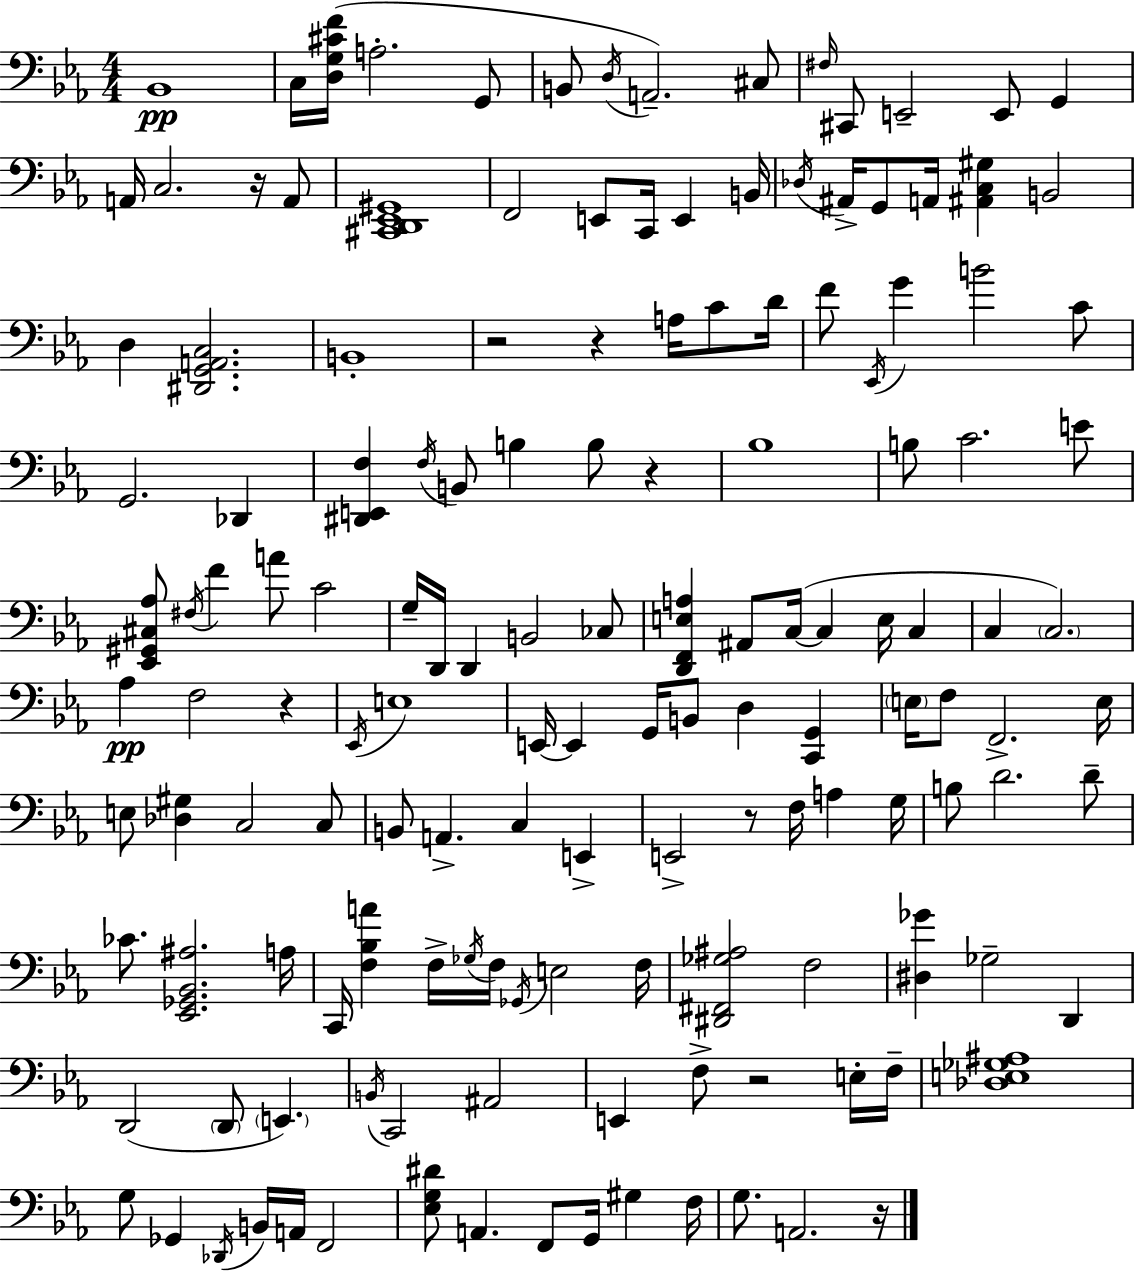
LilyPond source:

{
  \clef bass
  \numericTimeSignature
  \time 4/4
  \key ees \major
  bes,1\pp | c16 <d g cis' f'>16( a2.-. g,8 | b,8 \acciaccatura { d16 } a,2.--) cis8 | \grace { fis16 } cis,8 e,2-- e,8 g,4 | \break a,16 c2. r16 a,8 | <cis, d, ees, gis,>1 | f,2 e,8 c,16 e,4 b,16 | \acciaccatura { des16 } ais,16-> g,8 a,16 <ais, c gis>4 b,2 | \break d4 <dis, g, a, c>2. | b,1-. | r2 r4 a16 c'8 d'16 | f'8 \acciaccatura { ees,16 } g'4 b'2 c'8 | \break g,2. des,4 | <dis, e, f>4 \acciaccatura { f16 } b,8 b4 b8 r4 | bes1 | b8 c'2. e'8 | \break <ees, gis, cis aes>8 \acciaccatura { fis16 } f'4 a'8 c'2 | g16-- d,16 d,4 b,2 ces8 | <d, f, e a>4 ais,8 c16~( c4 e16 c4 | c4 \parenthesize c2.) | \break aes4\pp f2 r4 | \acciaccatura { ees,16 } e1 | e,16~ e,4 g,16 b,8 d4 <c, g,>4 | \parenthesize e16 f8 f,2.-> e16 | \break e8 <des gis>4 c2 c8 | b,8 a,4.-> c4 e,4-> | e,2-> r8 f16 a4 g16 | b8 d'2. d'8-- | \break ces'8. <ees, ges, bes, ais>2. a16 | c,16 <f bes a'>4 f16-> \acciaccatura { ges16 } f16 \acciaccatura { ges,16 } e2 f16 | <dis, fis, ges ais>2 f2 | <dis ges'>4 ges2-- d,4 | \break d,2( \parenthesize d,8 \parenthesize e,4.) | \acciaccatura { b,16 } c,2 ais,2 | e,4 f8-> r2 e16-. f16-- | <des e ges ais>1 | \break g8 ges,4 \acciaccatura { des,16 } b,16 a,16 f,2 | <ees g dis'>8 a,4. f,8 g,16 gis4 f16 | g8. a,2. r16 | \bar "|."
}